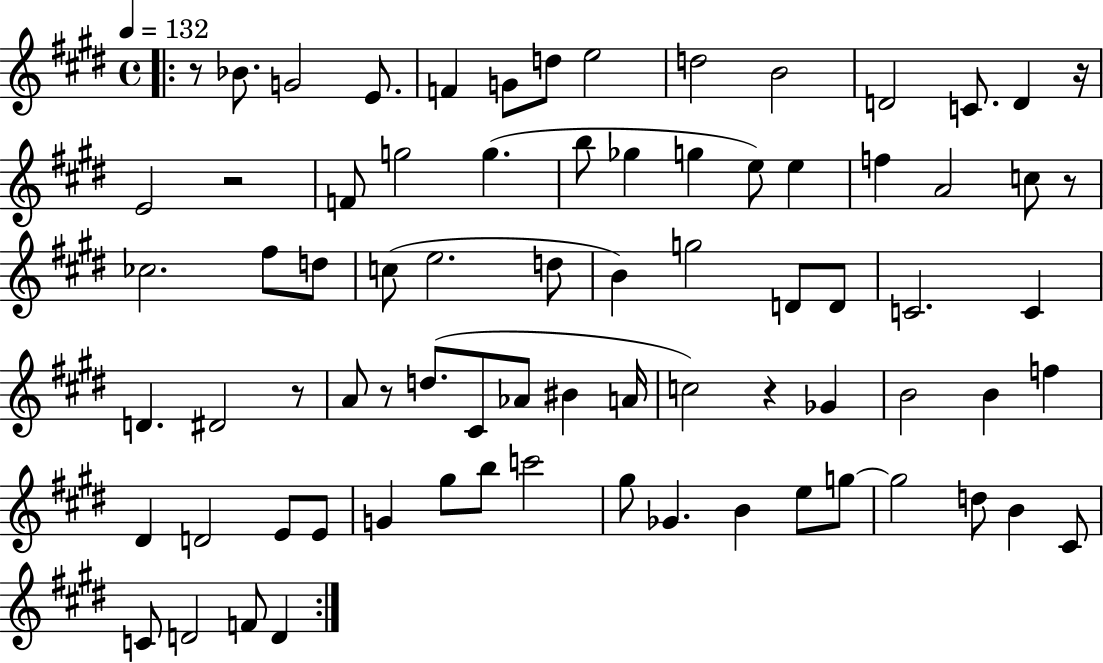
{
  \clef treble
  \time 4/4
  \defaultTimeSignature
  \key e \major
  \tempo 4 = 132
  \repeat volta 2 { \bar ".|:" r8 bes'8. g'2 e'8. | f'4 g'8 d''8 e''2 | d''2 b'2 | d'2 c'8. d'4 r16 | \break e'2 r2 | f'8 g''2 g''4.( | b''8 ges''4 g''4 e''8) e''4 | f''4 a'2 c''8 r8 | \break ces''2. fis''8 d''8 | c''8( e''2. d''8 | b'4) g''2 d'8 d'8 | c'2. c'4 | \break d'4. dis'2 r8 | a'8 r8 d''8.( cis'8 aes'8 bis'4 a'16 | c''2) r4 ges'4 | b'2 b'4 f''4 | \break dis'4 d'2 e'8 e'8 | g'4 gis''8 b''8 c'''2 | gis''8 ges'4. b'4 e''8 g''8~ | g''2 d''8 b'4 cis'8 | \break c'8 d'2 f'8 d'4 | }
}